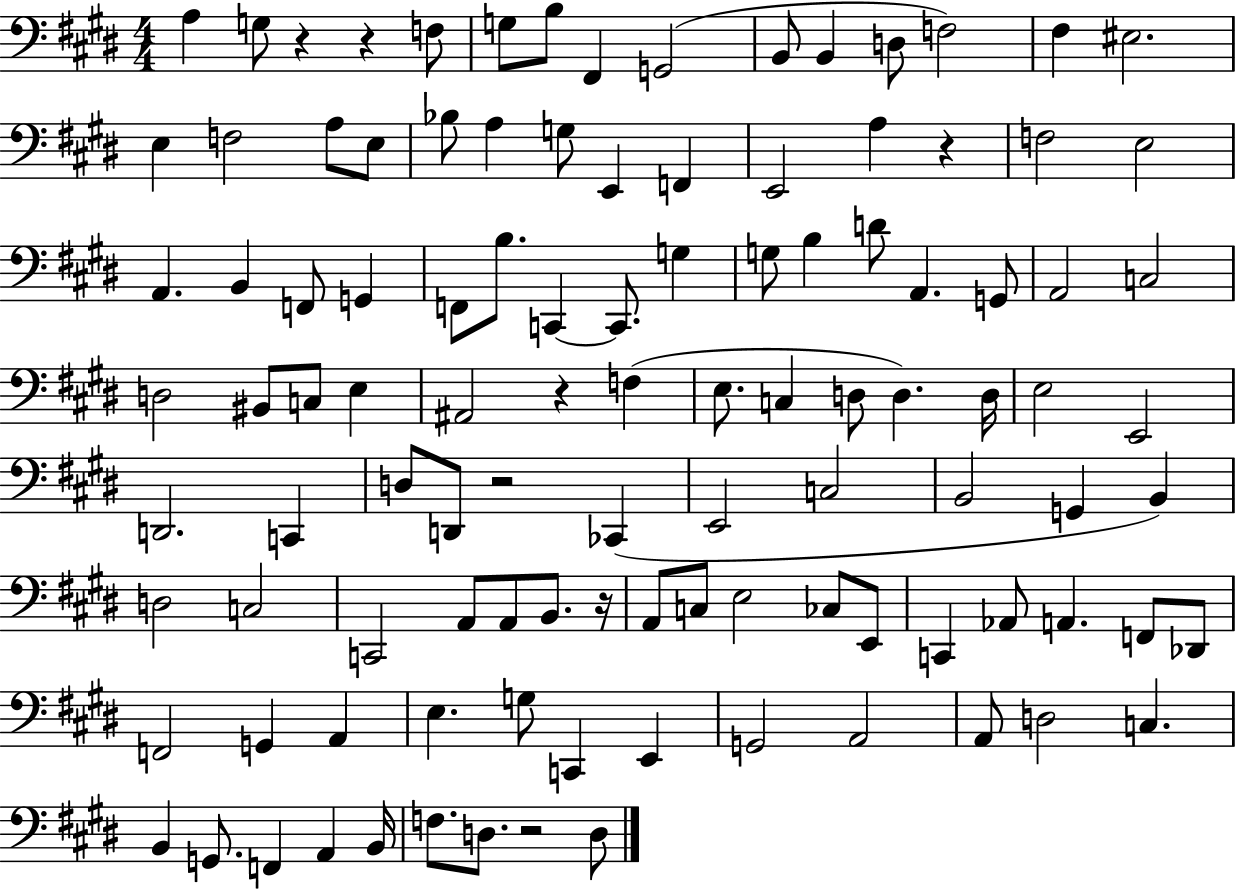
{
  \clef bass
  \numericTimeSignature
  \time 4/4
  \key e \major
  a4 g8 r4 r4 f8 | g8 b8 fis,4 g,2( | b,8 b,4 d8 f2) | fis4 eis2. | \break e4 f2 a8 e8 | bes8 a4 g8 e,4 f,4 | e,2 a4 r4 | f2 e2 | \break a,4. b,4 f,8 g,4 | f,8 b8. c,4~ c,8. g4 | g8 b4 d'8 a,4. g,8 | a,2 c2 | \break d2 bis,8 c8 e4 | ais,2 r4 f4( | e8. c4 d8 d4.) d16 | e2 e,2 | \break d,2. c,4 | d8 d,8 r2 ces,4( | e,2 c2 | b,2 g,4 b,4) | \break d2 c2 | c,2 a,8 a,8 b,8. r16 | a,8 c8 e2 ces8 e,8 | c,4 aes,8 a,4. f,8 des,8 | \break f,2 g,4 a,4 | e4. g8 c,4 e,4 | g,2 a,2 | a,8 d2 c4. | \break b,4 g,8. f,4 a,4 b,16 | f8. d8. r2 d8 | \bar "|."
}